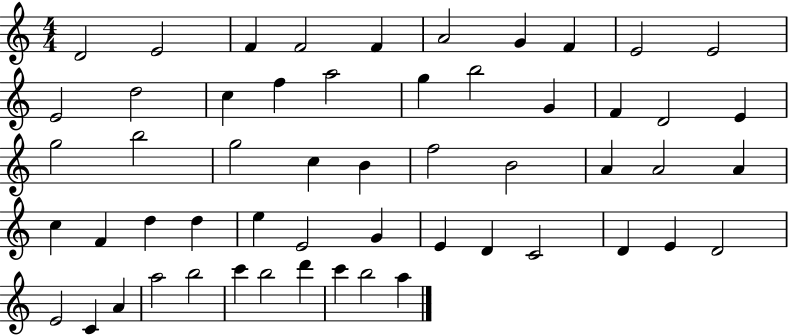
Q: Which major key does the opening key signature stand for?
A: C major